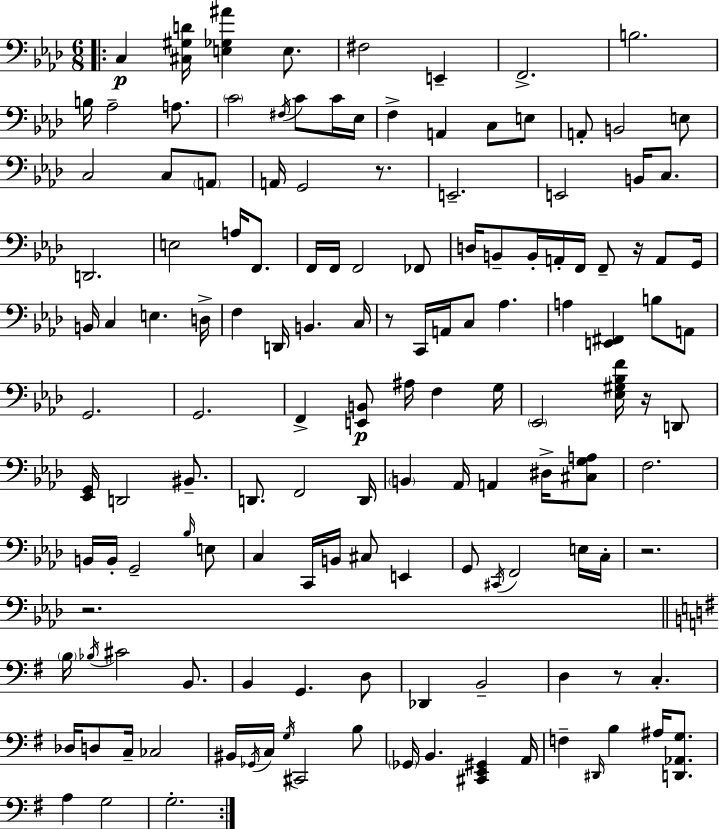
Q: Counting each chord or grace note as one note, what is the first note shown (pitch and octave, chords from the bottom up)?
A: C3